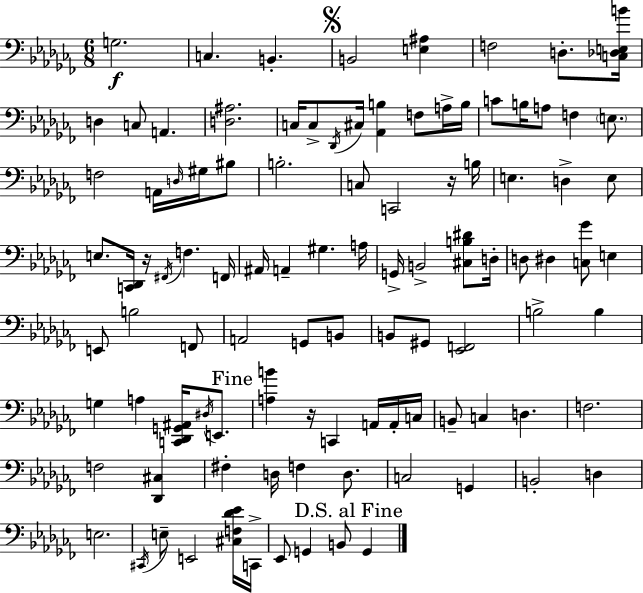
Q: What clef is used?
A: bass